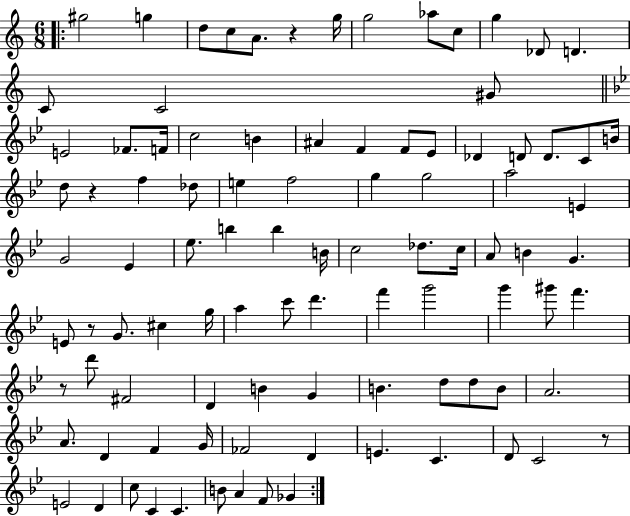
{
  \clef treble
  \numericTimeSignature
  \time 6/8
  \key c \major
  \repeat volta 2 { \bar ".|:" gis''2 g''4 | d''8 c''8 a'8. r4 g''16 | g''2 aes''8 c''8 | g''4 des'8 d'4. | \break c'8 c'2 gis'8 | \bar "||" \break \key bes \major e'2 fes'8. f'16 | c''2 b'4 | ais'4 f'4 f'8 ees'8 | des'4 d'8 d'8. c'8 b'16 | \break d''8 r4 f''4 des''8 | e''4 f''2 | g''4 g''2 | a''2 e'4 | \break g'2 ees'4 | ees''8. b''4 b''4 b'16 | c''2 des''8. c''16 | a'8 b'4 g'4. | \break e'8 r8 g'8. cis''4 g''16 | a''4 c'''8 d'''4. | f'''4 g'''2 | g'''4 gis'''8 f'''4. | \break r8 d'''8 fis'2 | d'4 b'4 g'4 | b'4. d''8 d''8 b'8 | a'2. | \break a'8. d'4 f'4 g'16 | fes'2 d'4 | e'4. c'4. | d'8 c'2 r8 | \break e'2 d'4 | c''8 c'4 c'4. | b'8 a'4 f'8 ges'4 | }
}